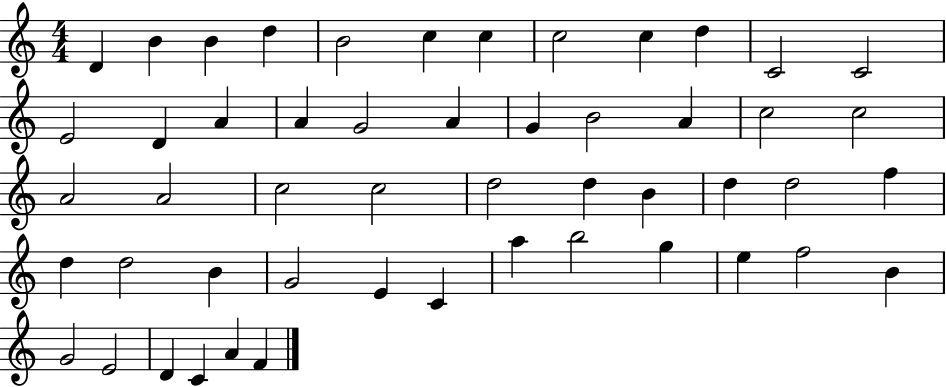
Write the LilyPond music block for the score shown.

{
  \clef treble
  \numericTimeSignature
  \time 4/4
  \key c \major
  d'4 b'4 b'4 d''4 | b'2 c''4 c''4 | c''2 c''4 d''4 | c'2 c'2 | \break e'2 d'4 a'4 | a'4 g'2 a'4 | g'4 b'2 a'4 | c''2 c''2 | \break a'2 a'2 | c''2 c''2 | d''2 d''4 b'4 | d''4 d''2 f''4 | \break d''4 d''2 b'4 | g'2 e'4 c'4 | a''4 b''2 g''4 | e''4 f''2 b'4 | \break g'2 e'2 | d'4 c'4 a'4 f'4 | \bar "|."
}